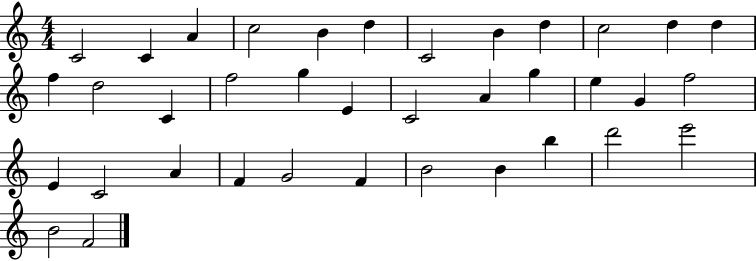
{
  \clef treble
  \numericTimeSignature
  \time 4/4
  \key c \major
  c'2 c'4 a'4 | c''2 b'4 d''4 | c'2 b'4 d''4 | c''2 d''4 d''4 | \break f''4 d''2 c'4 | f''2 g''4 e'4 | c'2 a'4 g''4 | e''4 g'4 f''2 | \break e'4 c'2 a'4 | f'4 g'2 f'4 | b'2 b'4 b''4 | d'''2 e'''2 | \break b'2 f'2 | \bar "|."
}